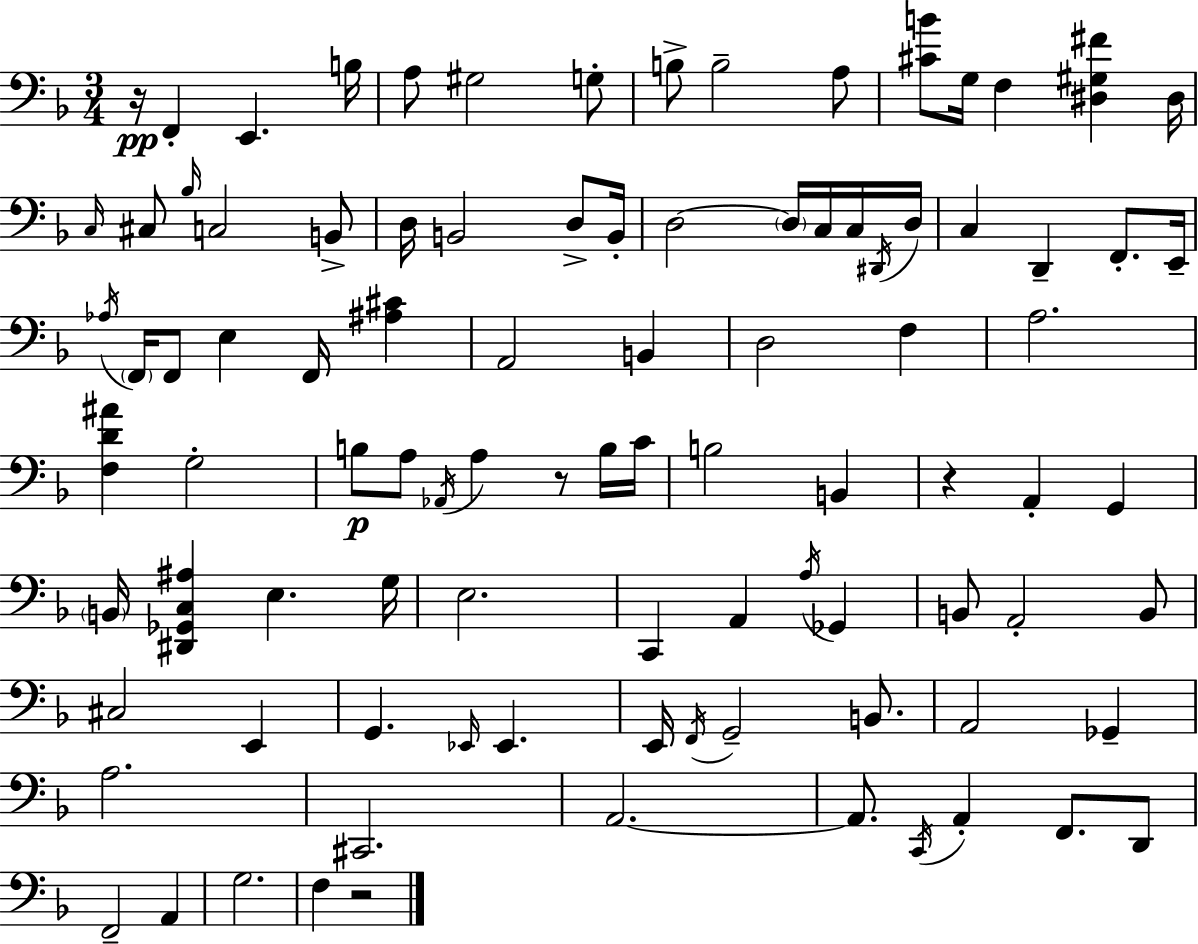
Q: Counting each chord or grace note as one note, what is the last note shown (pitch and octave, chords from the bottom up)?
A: F3